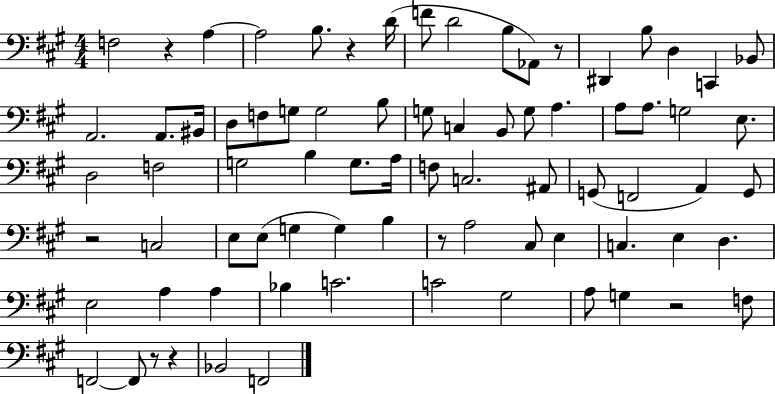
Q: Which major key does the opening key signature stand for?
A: A major